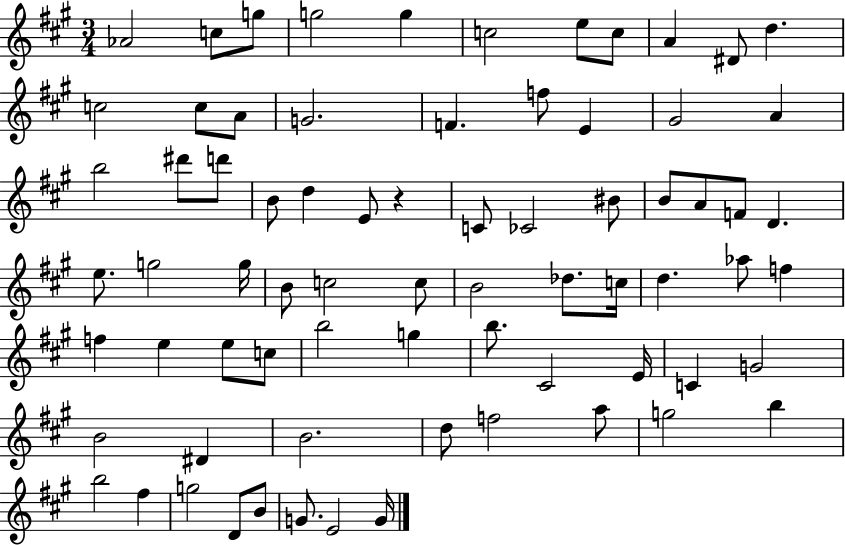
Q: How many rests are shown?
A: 1